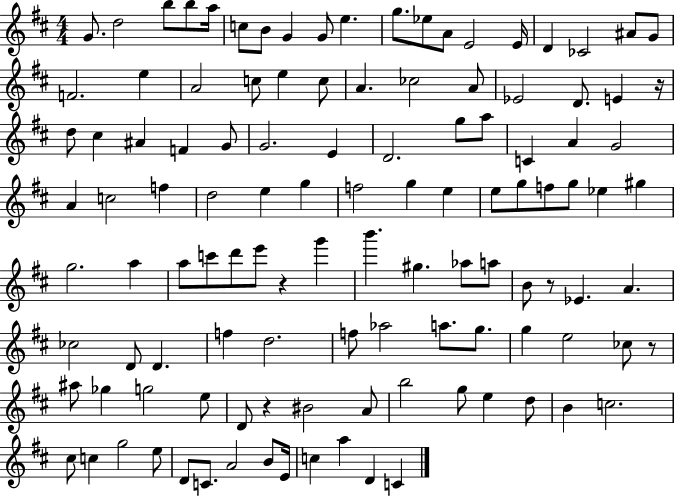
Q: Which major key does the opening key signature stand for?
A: D major